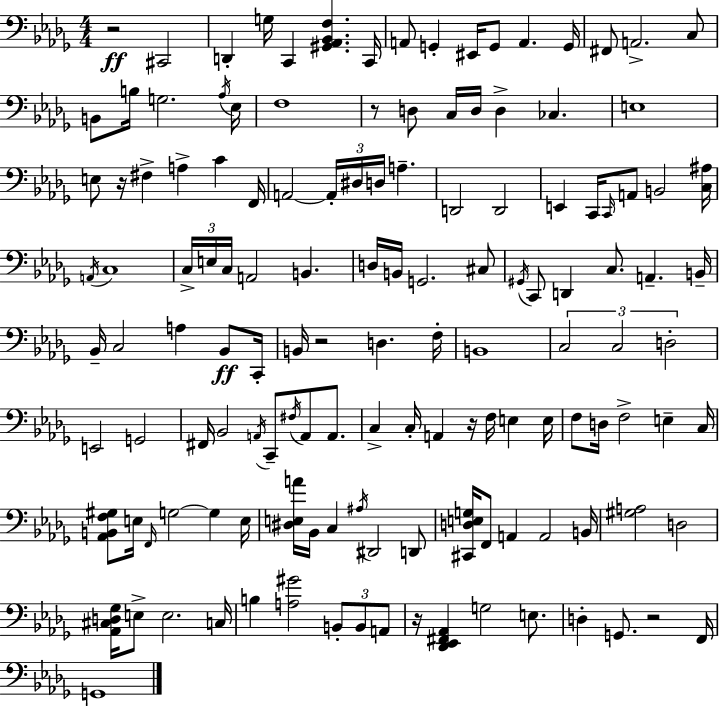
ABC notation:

X:1
T:
M:4/4
L:1/8
K:Bbm clef=bass
!ff!z4 ^C,,4 | .=D,,2 =G,/2 C,,2 [^G,,A,,B,,F,]3 C,,/2 | =A,, .=G,,2 ^E,,/2 =G,, =A,,3 =G,,/2 | ^F,, !accent!=A,,6 C, |
=B,, =B,/2 =G,6 {/A,/2} E,/2 | F,8 | z =D, C,/2 =D,/2 !accent!=D,2 _C,3 | =E,8 |
=E, z/2 !accent!^F,2 !accent!=A,2 C2 =F,,/2 | =A,,4- (3.=A,,/2 ^D,/2 =D,/2 !tenuto!=A,3 | =D,,4 =D,,4 | =E,,2 C,,/2 {C,,/2} =A,, =B,,4 [C,^A,]/2 |
{/=A,,/2} C,8 | (3!accent!C,/2 =E,/2 C,/2 =A,,4 =B,,3 | =D,/2 =B,,/2 =G,,6 ^C, | {/^G,,/2} C,, =D,,2 C,3/2 !tenuto!=A,,3 !tenuto!=B,,/2 |
!tenuto!B,,/2 C,4 =A,2 !ff!B,, .C,,/2 | =B,,/2 z4 =D,3 .F,/2 | =B,,8 | (3C,4 C,4 .=D,4 |
=E,,4 =G,,4 | ^F,,/2 B,,4 {/=A,,/2} !tenuto!C,, {/^F,/2} =A,, =A,,3/2 | !accent!C,2 .C,/2 =A,,2 z/2 F,/2 =E,2 =E,/2 | F, =D,/2 !accent!F,4 !tenuto!=E,2 C,/2 |
[A,,=B,,F,^G,] =E,/2 {F,,/2} =G,4- =G,2 =E,/2 | [^D,=E,=A]/2 B,,/2 C,2 {/^A,/2} ^D,,4 =D,, | [^C,,=D,=E,=G,]/2 F,, =A,,2 =A,,4 =B,,/2 | [^G,=A,]4 =D,4 |
[A,,^C,=D,G,]/2 !accent!=E, =E,6 =C,/2 | =B,2 [=A,^G]4 (3.=B,, =B,, =A,, | z/2 [D,,E,,^F,,A,,]2 =G,4 =E,3/2 | .=D,2 =G,,3/2 z4 F,,/2 |
=G,,8 |]